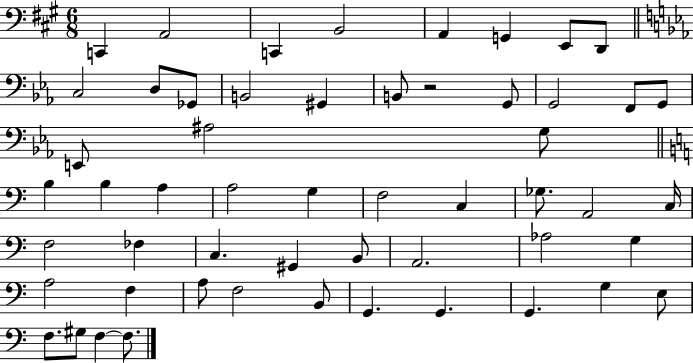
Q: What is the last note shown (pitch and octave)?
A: F3